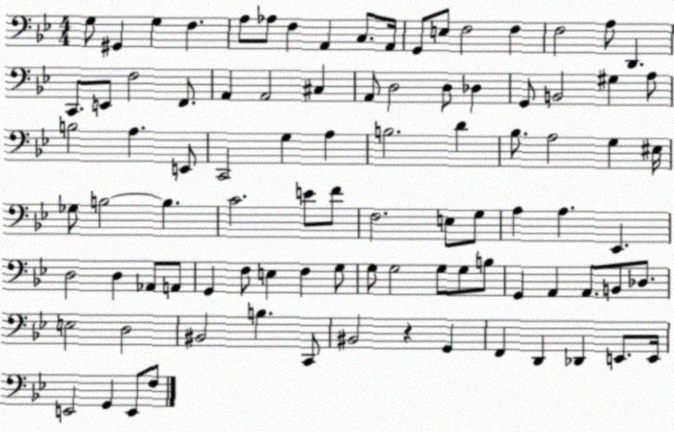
X:1
T:
M:4/4
L:1/8
K:Bb clef=bass
G, ^G,,2 =G,2 F,3 | A, _A, F,2 =A,,2 C,3/2 =A,,/2 | G,, =E, F,4 F,2 | F,4 A, D,,3 |
C,,3/2 =E,, F,4 F,,3/2 | A,,2 A,,4 ^C,2 | A,, D,4 D, _D,2 | G,, =B,,4 ^G,2 A, |
=B,4 A,3 =E,, | C,,4 G,2 A,2 | =B,6 D2 | B,3/2 A,4 G,2 ^E,/2 |
_G, =B,4- =B,3 | C6 =E F | F,6 =E, G, | A,2 A,3 E,,3 |
D,4 D,2 _A,, =A,, | G,,2 F, =E,2 F,2 G, | G, G,4 G, G, =B, | G,,2 A,,2 A,,3/2 =B,, _D,3/2 |
=E,4 D,4 | ^B,,4 =B,3 C,, | ^B,,4 z2 G,,2 | F,,2 D,,2 _D,,2 =E,,3/2 =E,,/2 |
=E,,4 G,,2 =E,, F, |]